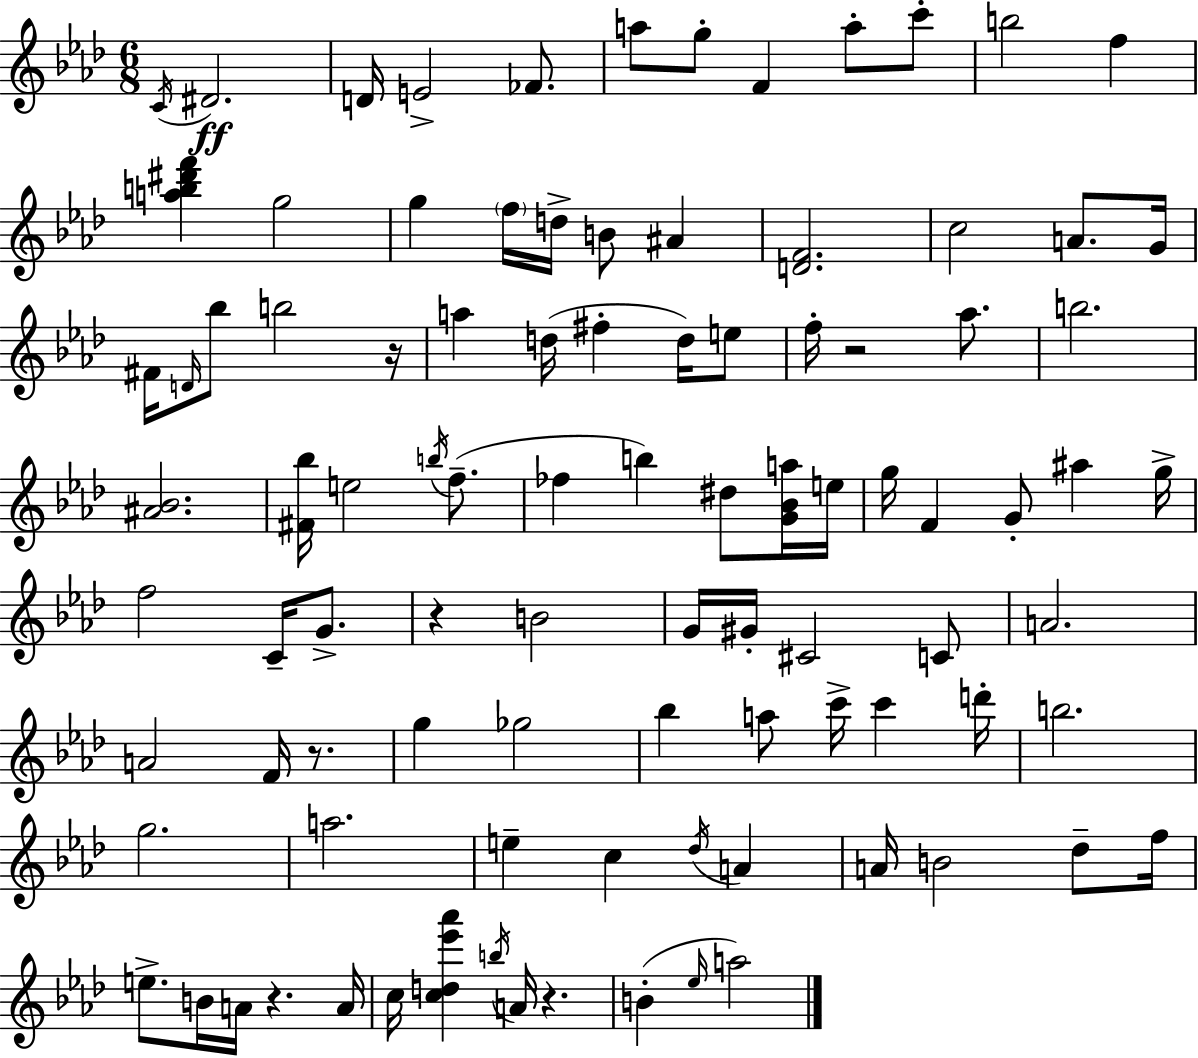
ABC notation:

X:1
T:
M:6/8
L:1/8
K:Fm
{/C/2} !ff!^D6 | =D/2 !accent!=E4 _F3/2 | =a .g F2 .=a .c' | =b4 f2 |
[=a=b^d'f']2 g4 | g2 f/2 !accent!=d/2 =B ^A2 | [=DF]6 | c4 =A3/2 G/2 |
^F/2 {=D/2} b =b4 z/2 | =a2 (=d/2 .^f2 =d/2) =e | .f/2 z4 a3/2 | =b6 |
[^AB]6 | [^Fb]/2 =e4 {/=b/2} (!tenuto!=f3/2 | _f2 =b2) ^d [G_B=a]/2 =e/2 | g/2 F2 .G ^a2 !accent!g/2 |
f4 !tenuto!C/2 !accent!G3/2 | z2 =B4 | G/2 .^G/2 ^C4 =C | =A6 |
=A4 F/2 z3/2 | g2 _g4 | b2 =a !accent!c'/2 c'2 .=d'/2 | =b6 |
g6 | =a6 | !tenuto!=e2 c2 {/d/2} =A2 | =A/2 =B4 !tenuto!d f/2 |
!accent!=e3/2 =B/2 =A/2 z3 =A/2 | c/2 [c=de'a']2 {/=b/2} =A/2 z3 | (.=B2 {e/2} =a4) |]